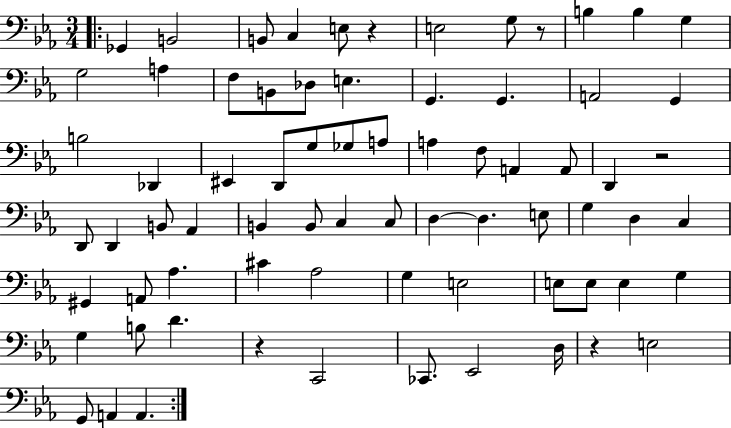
Gb2/q B2/h B2/e C3/q E3/e R/q E3/h G3/e R/e B3/q B3/q G3/q G3/h A3/q F3/e B2/e Db3/e E3/q. G2/q. G2/q. A2/h G2/q B3/h Db2/q E#2/q D2/e G3/e Gb3/e A3/e A3/q F3/e A2/q A2/e D2/q R/h D2/e D2/q B2/e Ab2/q B2/q B2/e C3/q C3/e D3/q D3/q. E3/e G3/q D3/q C3/q G#2/q A2/e Ab3/q. C#4/q Ab3/h G3/q E3/h E3/e E3/e E3/q G3/q G3/q B3/e D4/q. R/q C2/h Cb2/e. Eb2/h D3/s R/q E3/h G2/e A2/q A2/q.